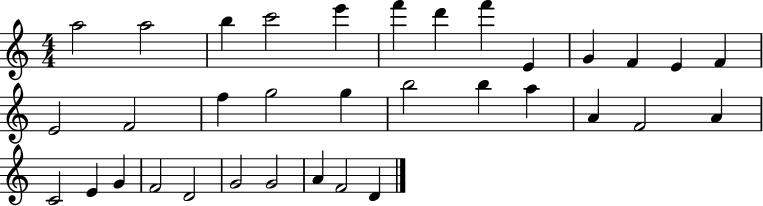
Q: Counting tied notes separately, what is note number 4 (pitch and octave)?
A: C6